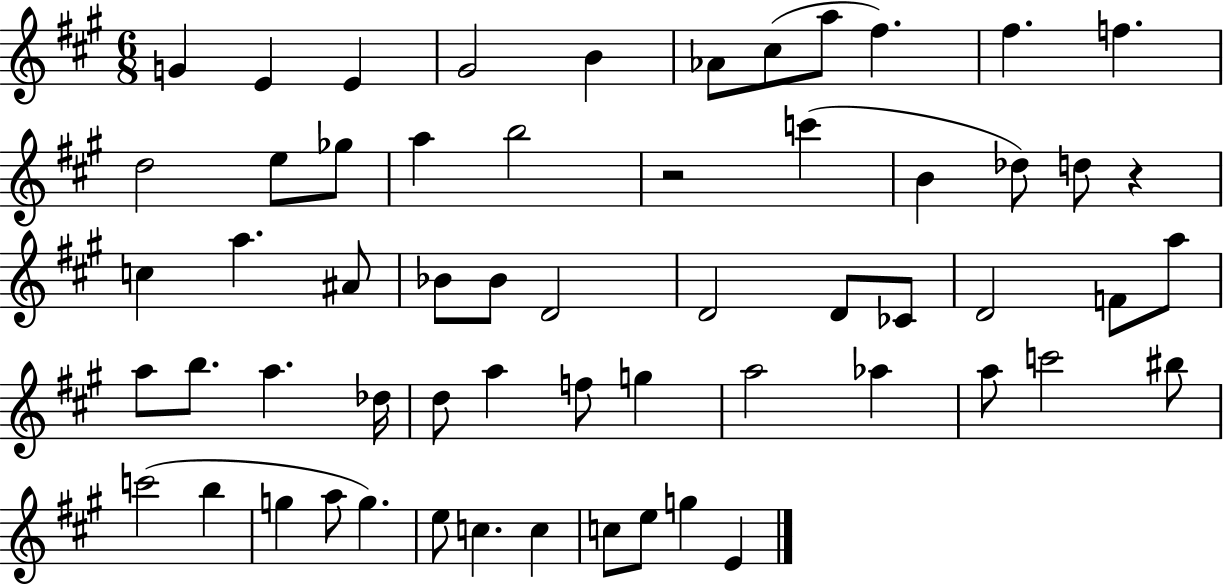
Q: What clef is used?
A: treble